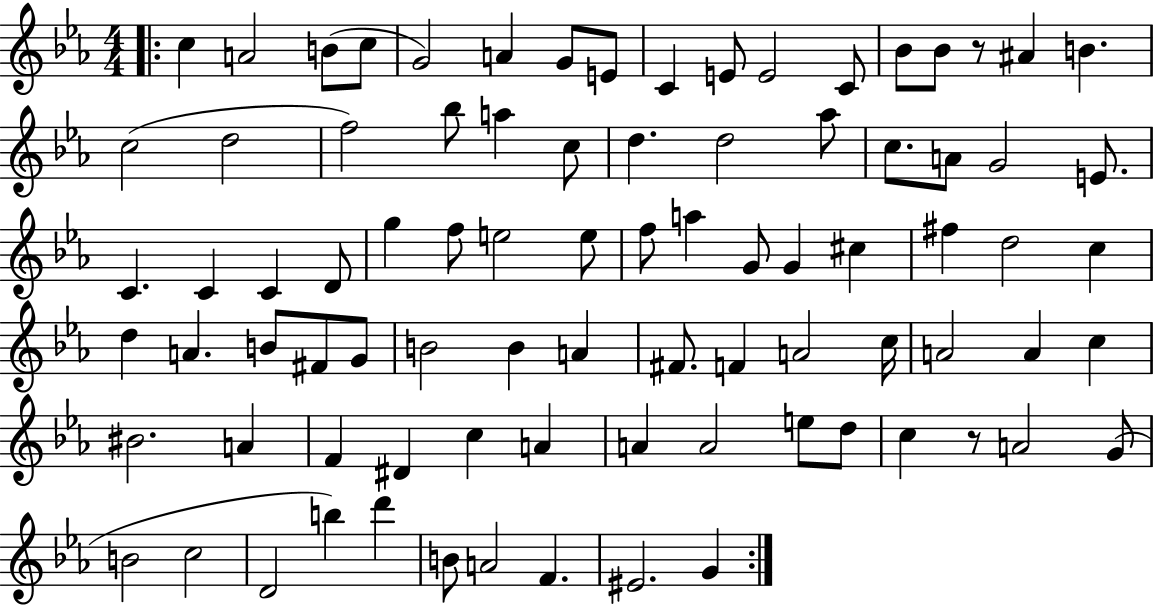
X:1
T:
M:4/4
L:1/8
K:Eb
|: c2 =A4 (=B c | G4) =A2 G =E | C2 =E =E4 C | B B z ^A2 =B3 |
(c4 d4 | f4) b =a2 c | d3 d4 a | c3/2 =A G4 =E3/2 |
C3 C2 C2 D | g2 f =e4 =e | f =a2 G G2 ^c2 | ^f2 d4 c2 |
d2 =A3 =B ^F G | =B4 =B2 =A2 | ^F3/2 =F2 =A4 c/2 | =A4 =A2 c2 |
^B6 =A2 | F2 ^D2 c2 =A2 | =A2 =A4 =e d | c2 z =A4 (G |
=B4 c4 | D4 =b2) d'2 | =B =A4 F3 | ^E6 G2 :|